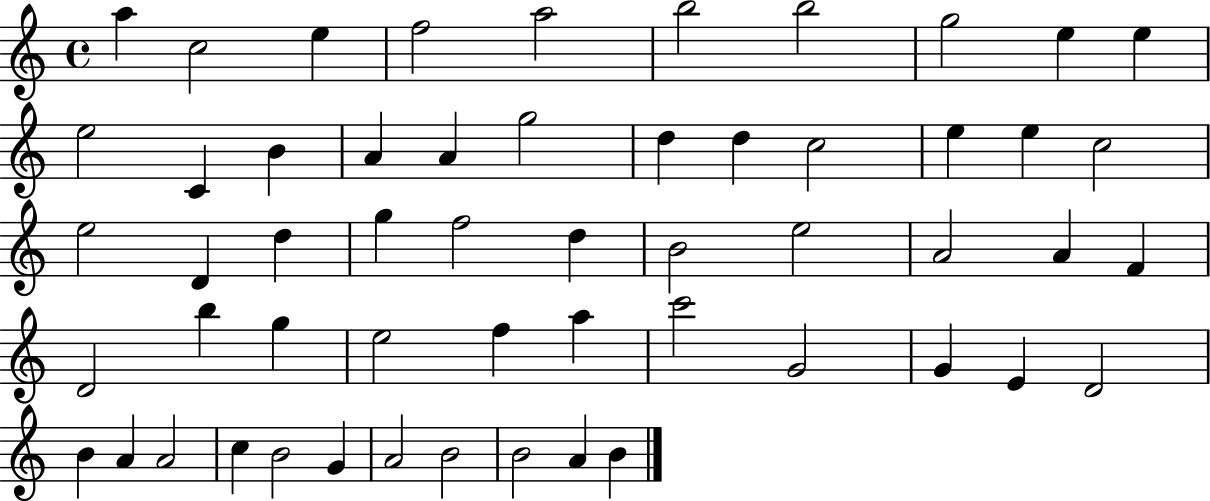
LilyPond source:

{
  \clef treble
  \time 4/4
  \defaultTimeSignature
  \key c \major
  a''4 c''2 e''4 | f''2 a''2 | b''2 b''2 | g''2 e''4 e''4 | \break e''2 c'4 b'4 | a'4 a'4 g''2 | d''4 d''4 c''2 | e''4 e''4 c''2 | \break e''2 d'4 d''4 | g''4 f''2 d''4 | b'2 e''2 | a'2 a'4 f'4 | \break d'2 b''4 g''4 | e''2 f''4 a''4 | c'''2 g'2 | g'4 e'4 d'2 | \break b'4 a'4 a'2 | c''4 b'2 g'4 | a'2 b'2 | b'2 a'4 b'4 | \break \bar "|."
}